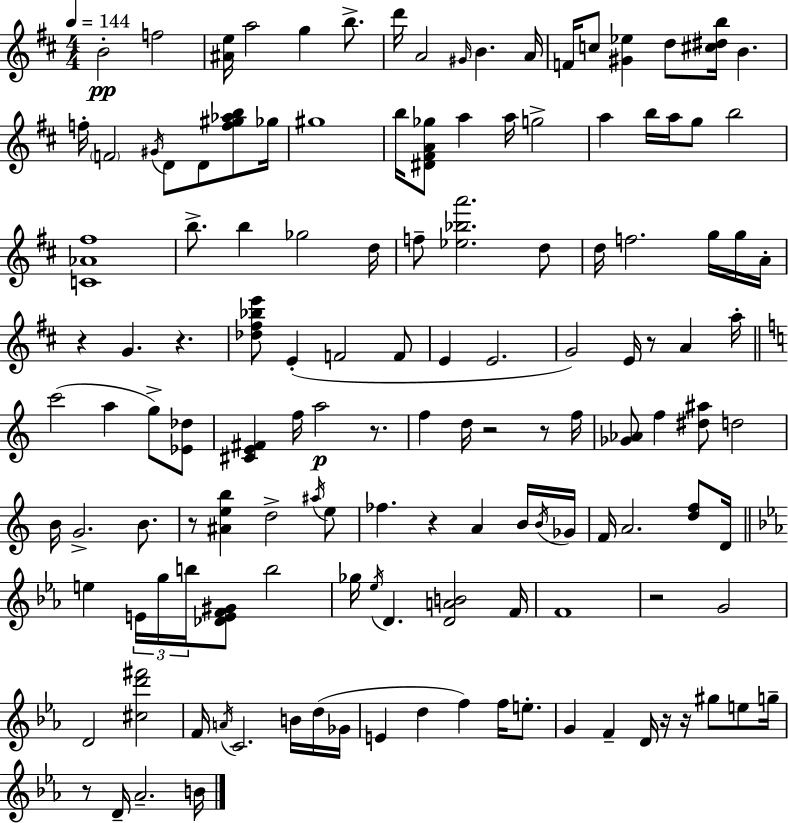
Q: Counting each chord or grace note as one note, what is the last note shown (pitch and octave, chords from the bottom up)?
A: B4